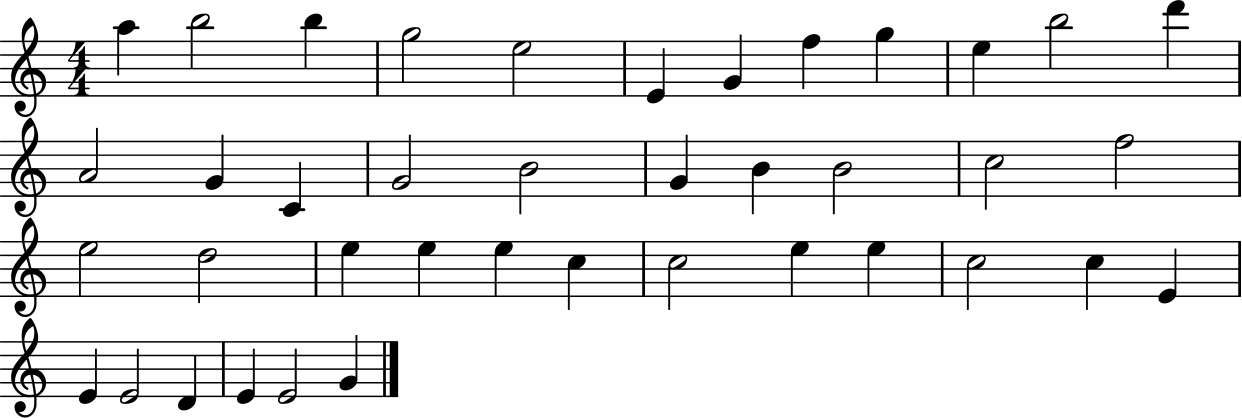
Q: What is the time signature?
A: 4/4